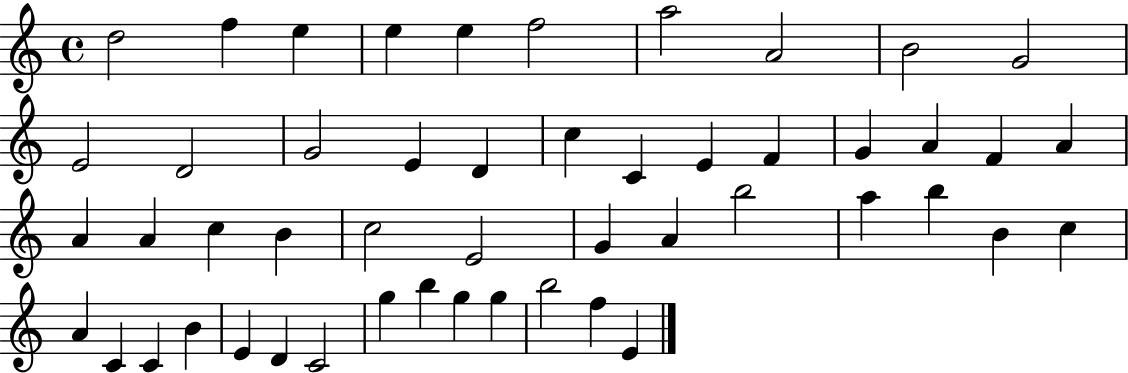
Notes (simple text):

D5/h F5/q E5/q E5/q E5/q F5/h A5/h A4/h B4/h G4/h E4/h D4/h G4/h E4/q D4/q C5/q C4/q E4/q F4/q G4/q A4/q F4/q A4/q A4/q A4/q C5/q B4/q C5/h E4/h G4/q A4/q B5/h A5/q B5/q B4/q C5/q A4/q C4/q C4/q B4/q E4/q D4/q C4/h G5/q B5/q G5/q G5/q B5/h F5/q E4/q